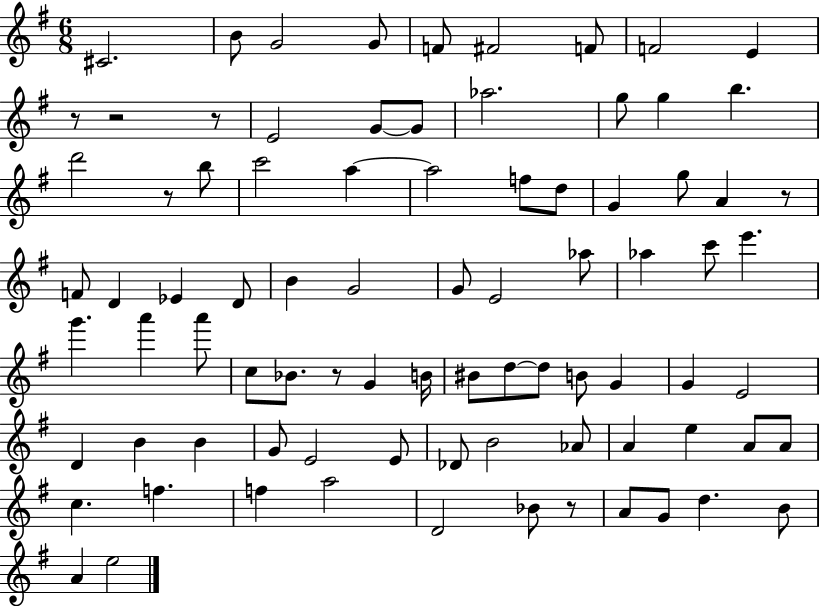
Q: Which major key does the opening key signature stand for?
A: G major